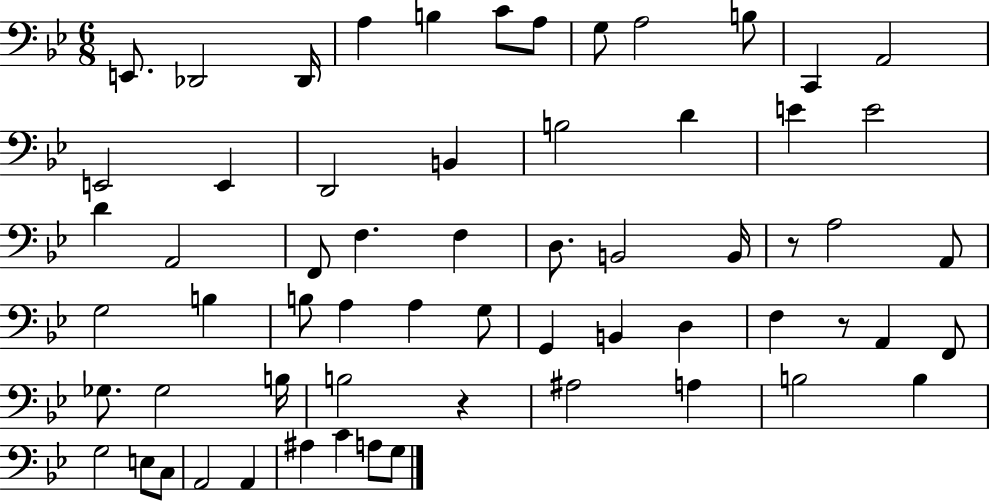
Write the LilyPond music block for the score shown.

{
  \clef bass
  \numericTimeSignature
  \time 6/8
  \key bes \major
  e,8. des,2 des,16 | a4 b4 c'8 a8 | g8 a2 b8 | c,4 a,2 | \break e,2 e,4 | d,2 b,4 | b2 d'4 | e'4 e'2 | \break d'4 a,2 | f,8 f4. f4 | d8. b,2 b,16 | r8 a2 a,8 | \break g2 b4 | b8 a4 a4 g8 | g,4 b,4 d4 | f4 r8 a,4 f,8 | \break ges8. ges2 b16 | b2 r4 | ais2 a4 | b2 b4 | \break g2 e8 c8 | a,2 a,4 | ais4 c'4 a8 g8 | \bar "|."
}